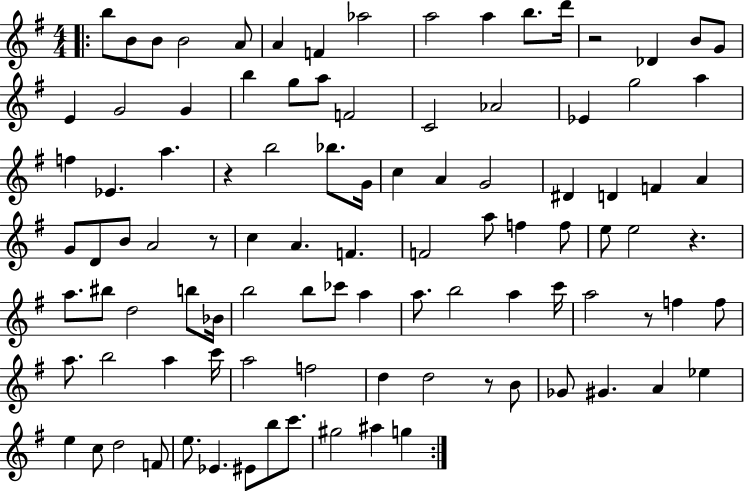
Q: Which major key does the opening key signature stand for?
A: G major